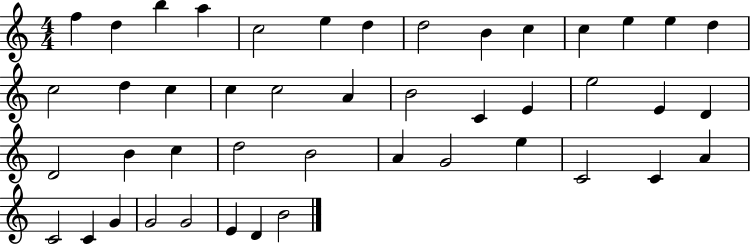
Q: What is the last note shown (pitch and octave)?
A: B4